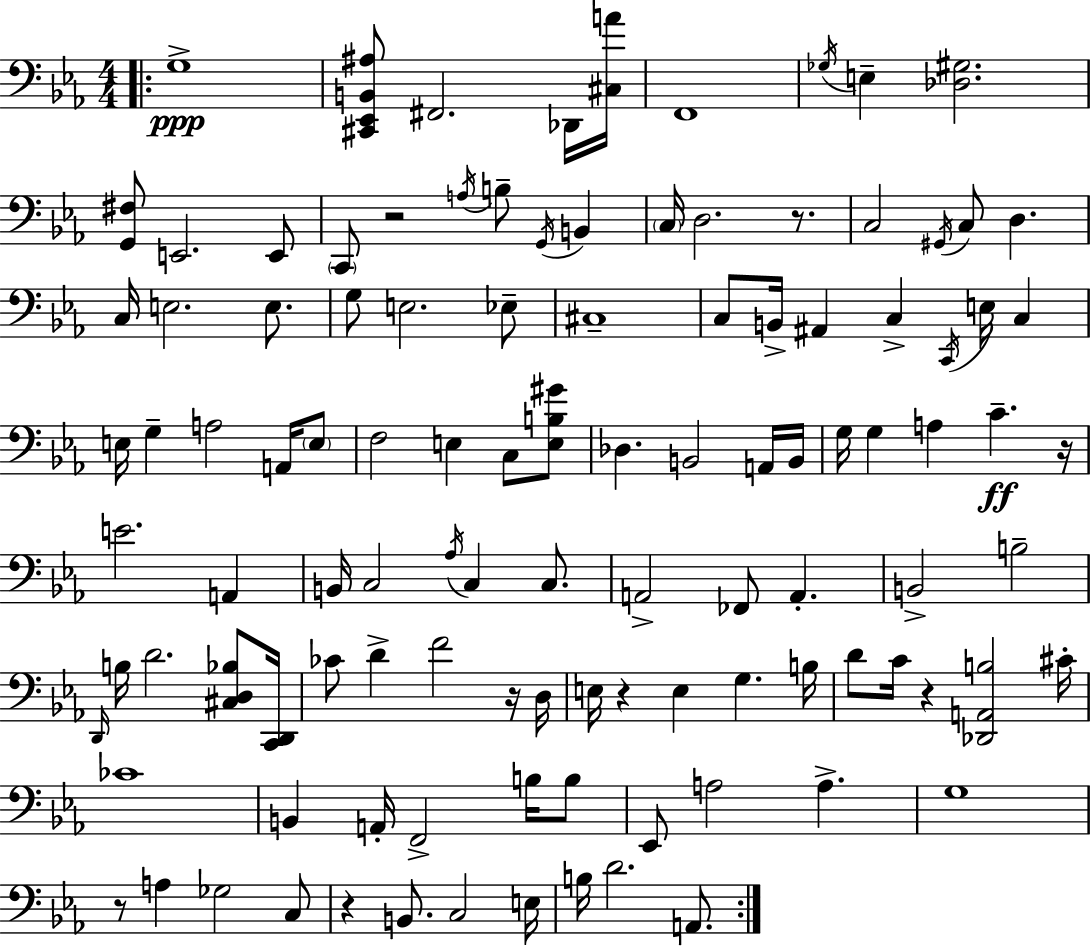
{
  \clef bass
  \numericTimeSignature
  \time 4/4
  \key ees \major
  \repeat volta 2 { \bar ".|:" g1->\ppp | <cis, ees, b, ais>8 fis,2. des,16 <cis a'>16 | f,1 | \acciaccatura { ges16 } e4-- <des gis>2. | \break <g, fis>8 e,2. e,8 | \parenthesize c,8 r2 \acciaccatura { a16 } b8-- \acciaccatura { g,16 } b,4 | \parenthesize c16 d2. r8. | c2 \acciaccatura { gis,16 } c8 d4. | \break c16 e2. e8. | g8 e2. ees8-- | cis1-- | c8 b,16-> ais,4 c4-> \acciaccatura { c,16 } e16 c4 | \break e16 g4-- a2 a,16 \parenthesize e8 | f2 e4 c8 <e b gis'>8 | des4. b,2 a,16 b,16 | g16 g4 a4 c'4.--\ff r16 | \break e'2. a,4 | b,16 c2 \acciaccatura { aes16 } c4 c8. | a,2-> fes,8 a,4.-. | b,2-> b2-- | \break \grace { d,16 } b16 d'2. <cis d bes>8 <c, d,>16 | ces'8 d'4-> f'2 r16 d16 | e16 r4 e4 g4. b16 | d'8 c'16 r4 <des, a, b>2 cis'16-. | \break ces'1 | b,4 a,16-. f,2-> b16 b8 | ees,8 a2 a4.-> | g1 | \break r8 a4 ges2 c8 | r4 b,8. c2 e16 | b16 d'2. a,8. | }
}